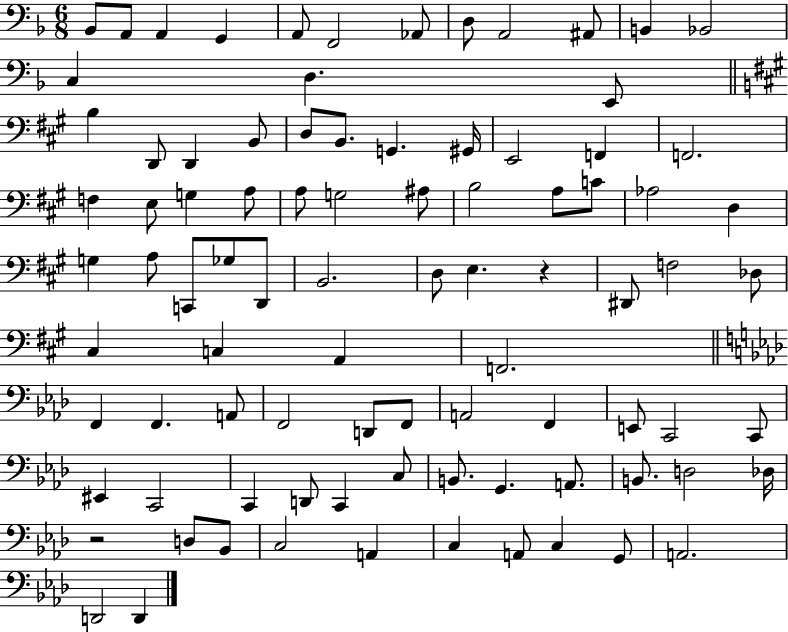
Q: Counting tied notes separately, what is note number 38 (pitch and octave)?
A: D3